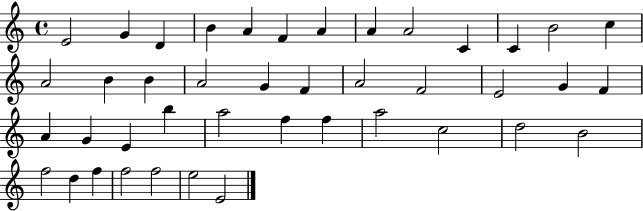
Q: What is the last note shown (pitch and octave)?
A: E4